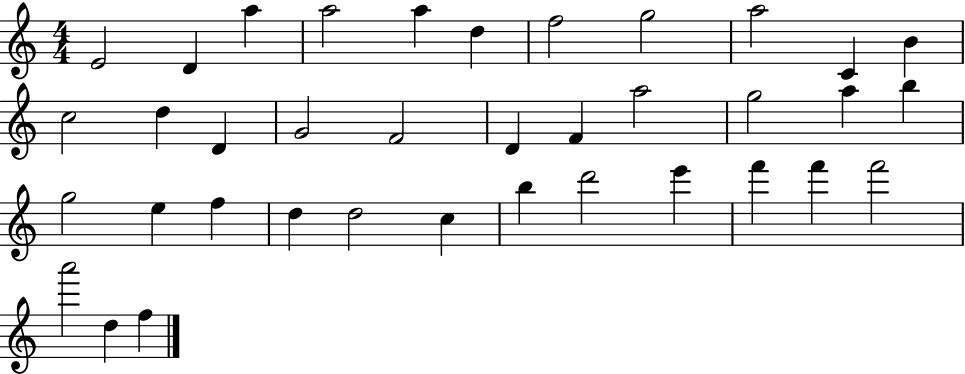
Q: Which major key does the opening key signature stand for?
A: C major